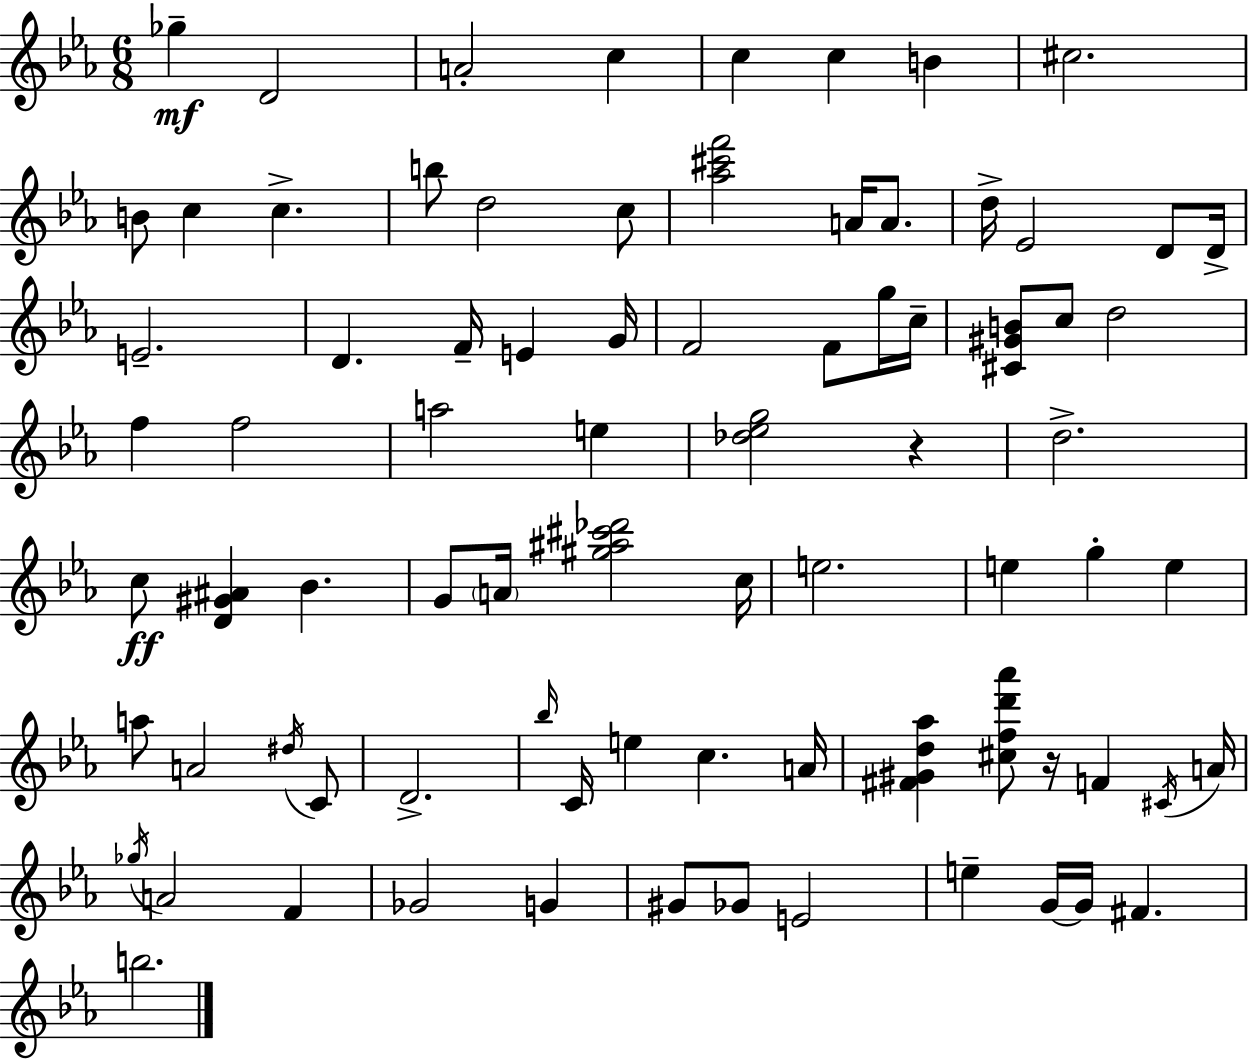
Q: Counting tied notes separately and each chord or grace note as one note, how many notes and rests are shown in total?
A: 80